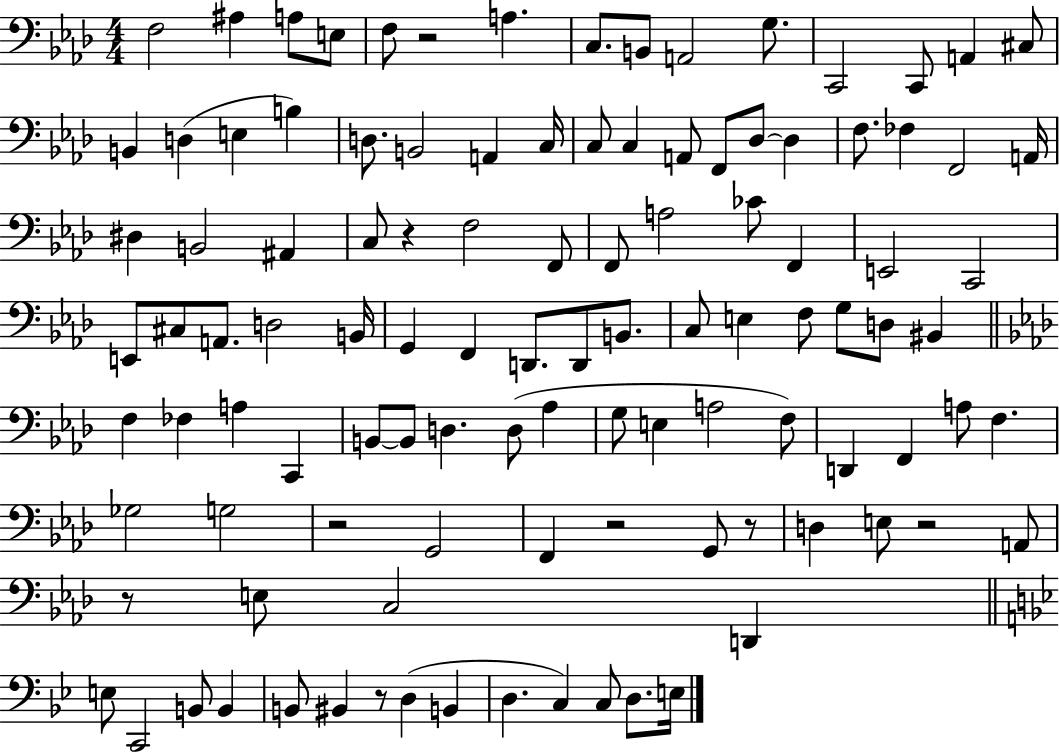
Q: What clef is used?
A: bass